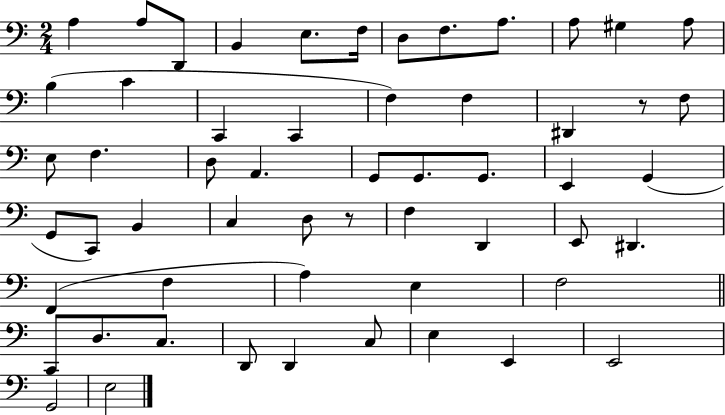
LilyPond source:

{
  \clef bass
  \numericTimeSignature
  \time 2/4
  \key c \major
  a4 a8 d,8 | b,4 e8. f16 | d8 f8. a8. | a8 gis4 a8 | \break b4( c'4 | c,4 c,4 | f4) f4 | dis,4 r8 f8 | \break e8 f4. | d8 a,4. | g,8 g,8. g,8. | e,4 g,4( | \break g,8 c,8) b,4 | c4 d8 r8 | f4 d,4 | e,8 dis,4. | \break f,4( f4 | a4) e4 | f2 | \bar "||" \break \key c \major c,8 d8. c8. | d,8 d,4 c8 | e4 e,4 | e,2 | \break g,2 | e2 | \bar "|."
}